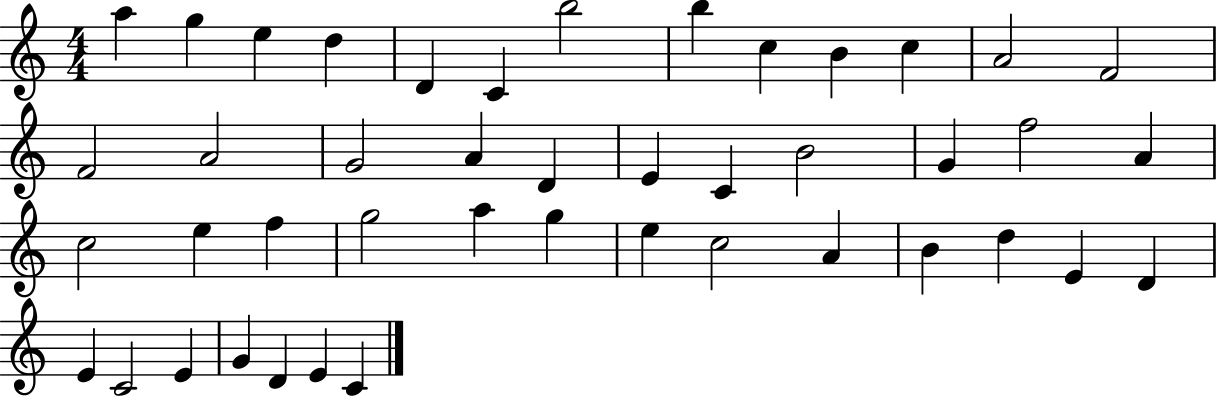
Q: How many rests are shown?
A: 0